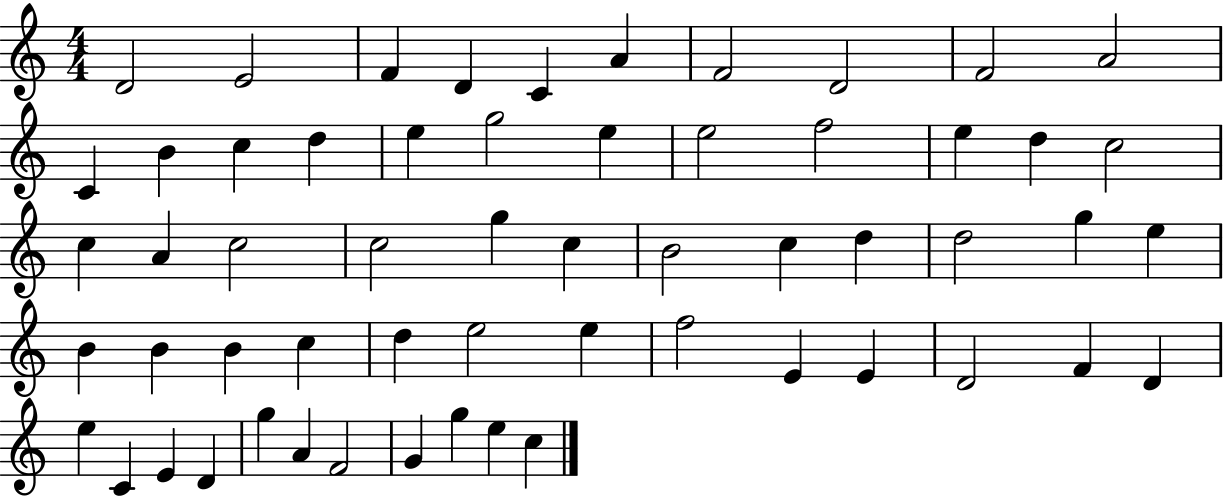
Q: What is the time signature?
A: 4/4